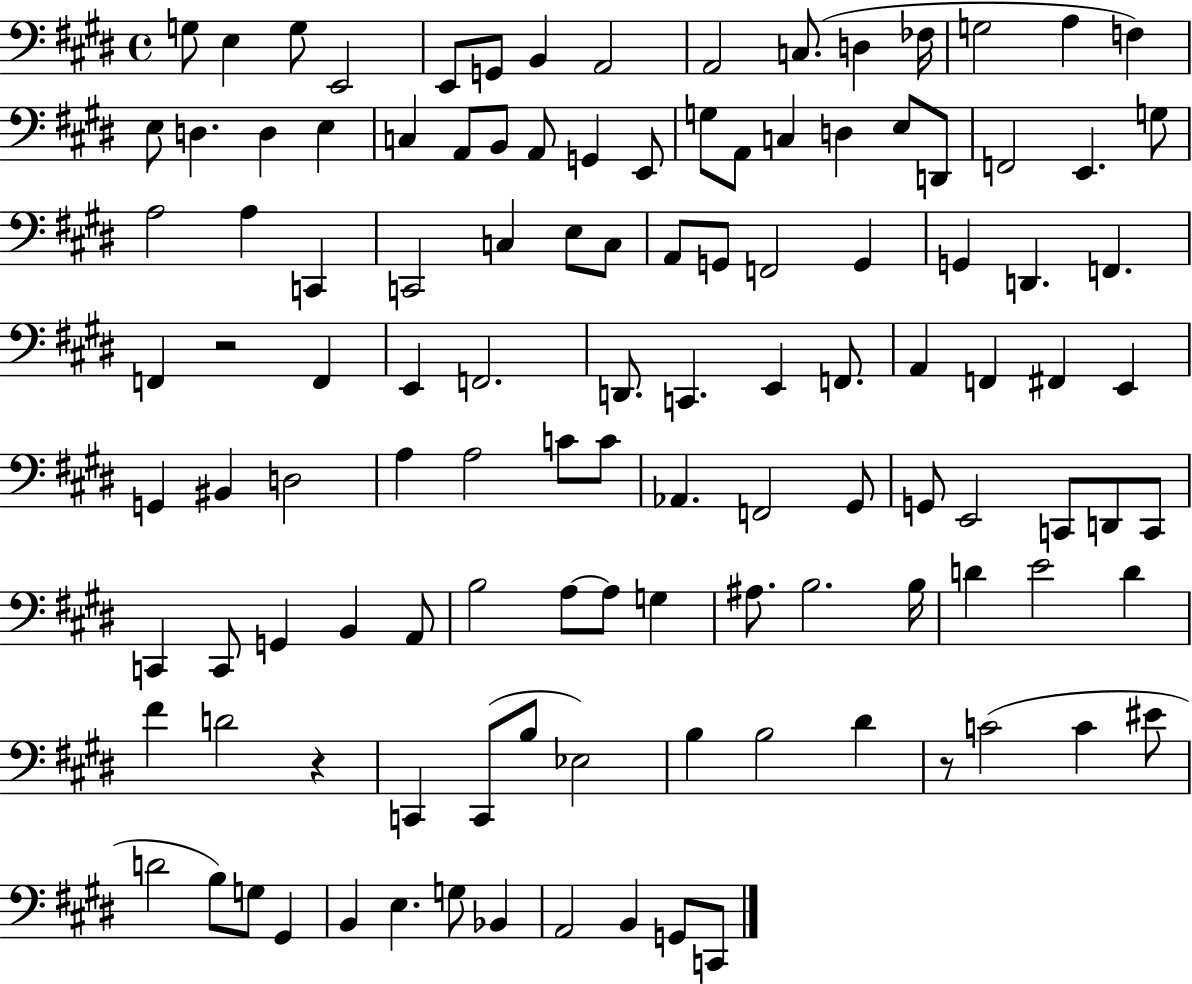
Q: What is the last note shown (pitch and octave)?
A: C2